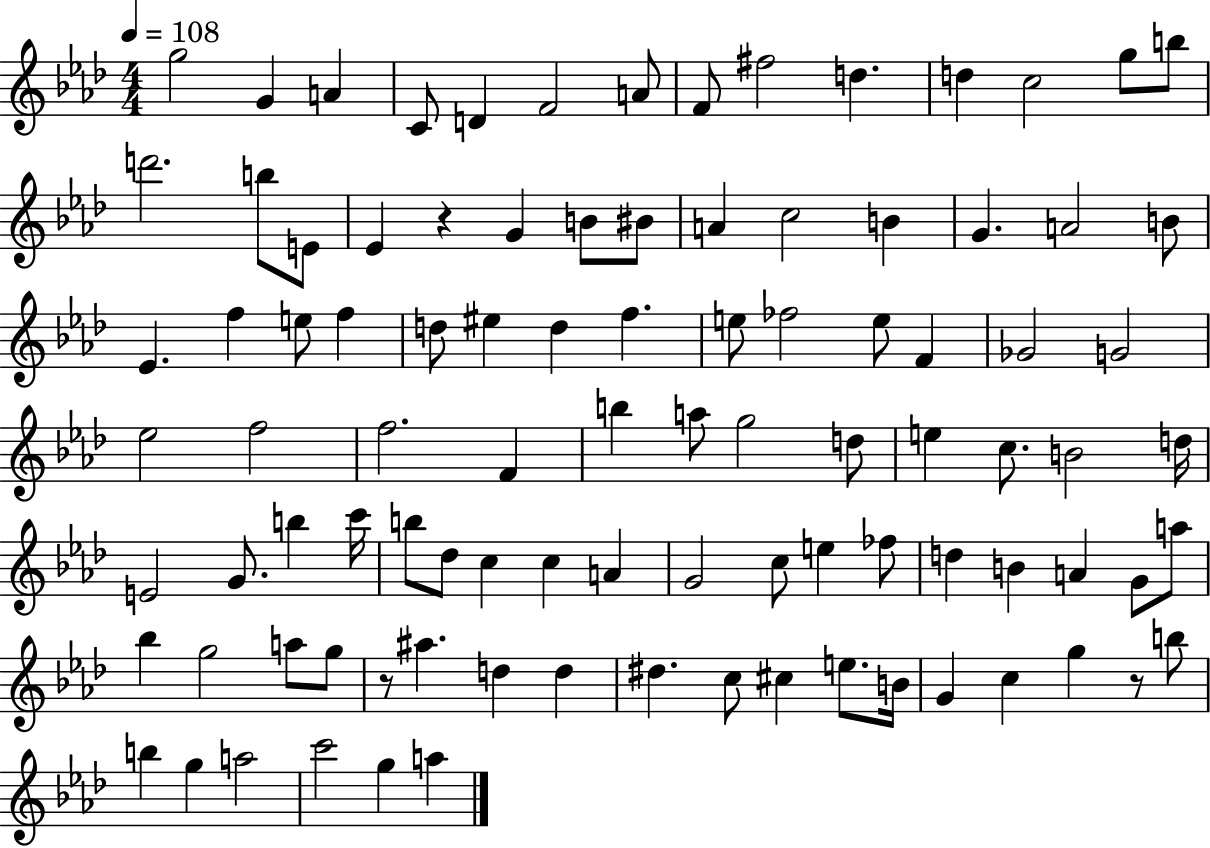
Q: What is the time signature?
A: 4/4